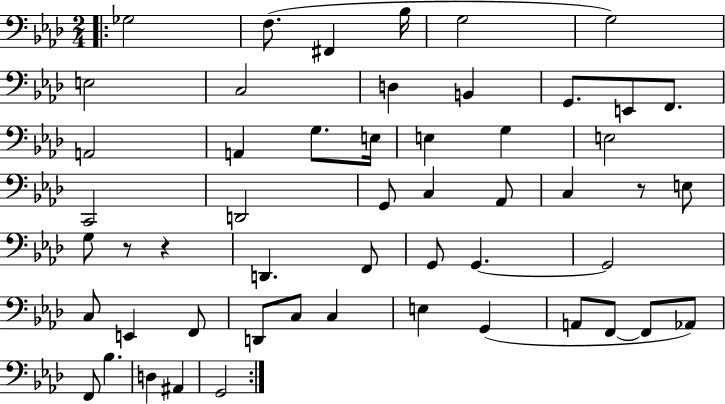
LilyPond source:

{
  \clef bass
  \numericTimeSignature
  \time 2/4
  \key aes \major
  \repeat volta 2 { \bar ".|:" ges2 | f8.( fis,4 bes16 | g2 | g2) | \break e2 | c2 | d4 b,4 | g,8. e,8 f,8. | \break a,2 | a,4 g8. e16 | e4 g4 | e2 | \break c,2 | d,2 | g,8 c4 aes,8 | c4 r8 e8 | \break g8 r8 r4 | d,4. f,8 | g,8 g,4.~ | g,2 | \break c8 e,4 f,8 | d,8 c8 c4 | e4 g,4( | a,8 f,8~ f,8 aes,8) | \break f,8 bes4. | d4 ais,4 | g,2 | }
}